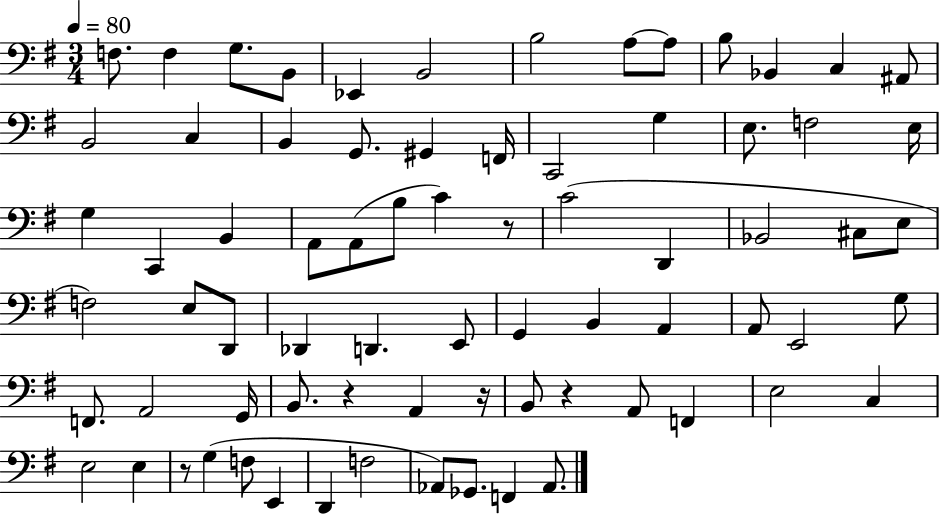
{
  \clef bass
  \numericTimeSignature
  \time 3/4
  \key g \major
  \tempo 4 = 80
  f8. f4 g8. b,8 | ees,4 b,2 | b2 a8~ a8 | b8 bes,4 c4 ais,8 | \break b,2 c4 | b,4 g,8. gis,4 f,16 | c,2 g4 | e8. f2 e16 | \break g4 c,4 b,4 | a,8 a,8( b8 c'4) r8 | c'2( d,4 | bes,2 cis8 e8 | \break f2) e8 d,8 | des,4 d,4. e,8 | g,4 b,4 a,4 | a,8 e,2 g8 | \break f,8. a,2 g,16 | b,8. r4 a,4 r16 | b,8 r4 a,8 f,4 | e2 c4 | \break e2 e4 | r8 g4( f8 e,4 | d,4 f2 | aes,8) ges,8. f,4 aes,8. | \break \bar "|."
}